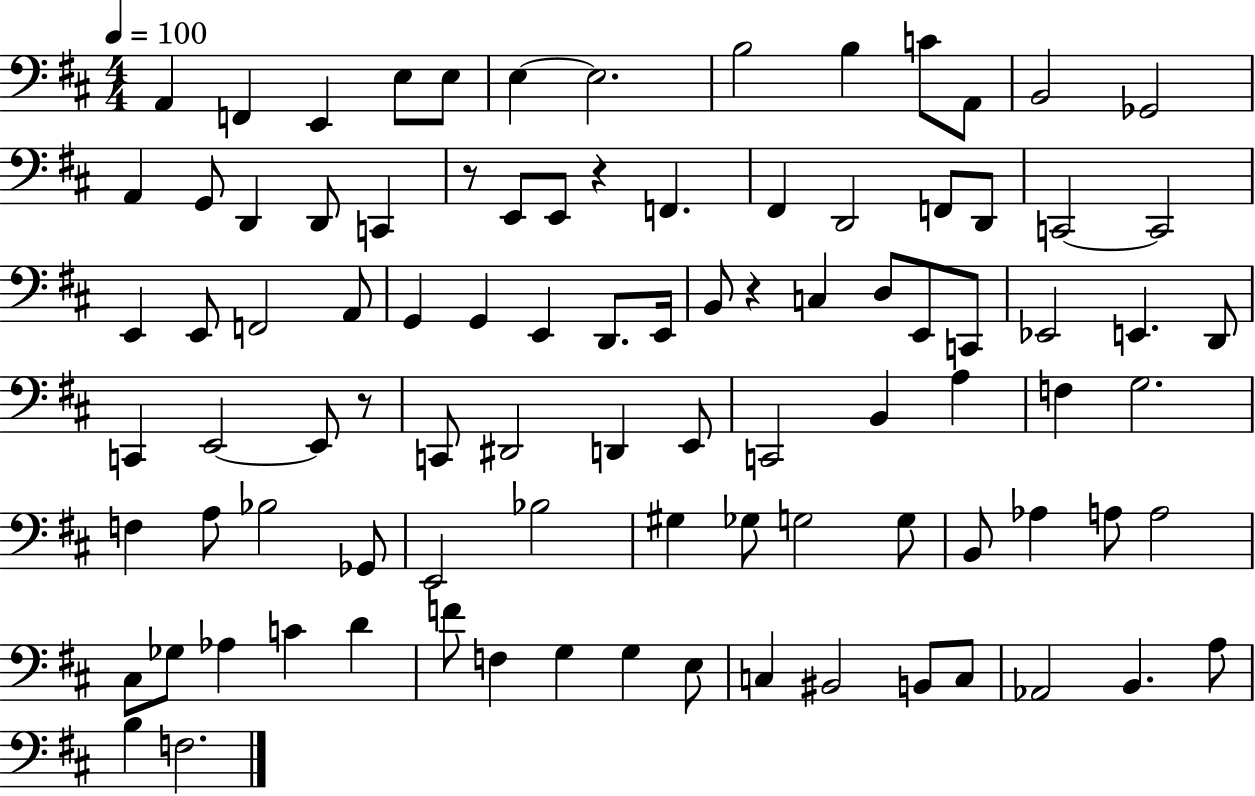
A2/q F2/q E2/q E3/e E3/e E3/q E3/h. B3/h B3/q C4/e A2/e B2/h Gb2/h A2/q G2/e D2/q D2/e C2/q R/e E2/e E2/e R/q F2/q. F#2/q D2/h F2/e D2/e C2/h C2/h E2/q E2/e F2/h A2/e G2/q G2/q E2/q D2/e. E2/s B2/e R/q C3/q D3/e E2/e C2/e Eb2/h E2/q. D2/e C2/q E2/h E2/e R/e C2/e D#2/h D2/q E2/e C2/h B2/q A3/q F3/q G3/h. F3/q A3/e Bb3/h Gb2/e E2/h Bb3/h G#3/q Gb3/e G3/h G3/e B2/e Ab3/q A3/e A3/h C#3/e Gb3/e Ab3/q C4/q D4/q F4/e F3/q G3/q G3/q E3/e C3/q B#2/h B2/e C3/e Ab2/h B2/q. A3/e B3/q F3/h.